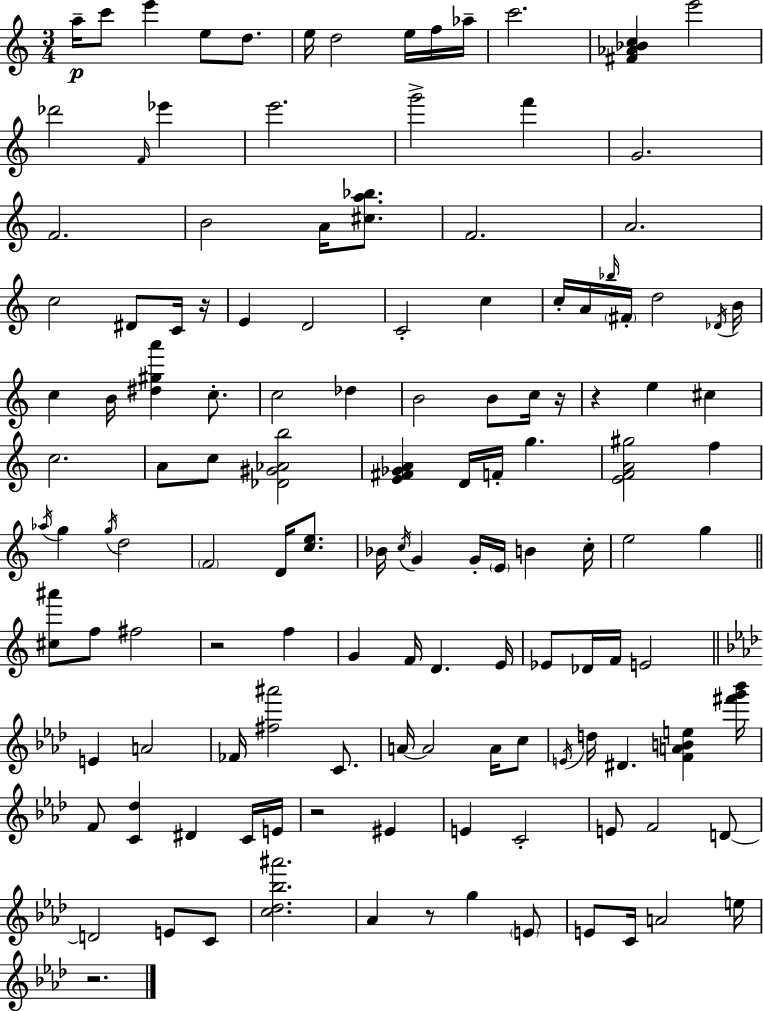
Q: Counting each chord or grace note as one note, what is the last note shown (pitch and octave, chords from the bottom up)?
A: E5